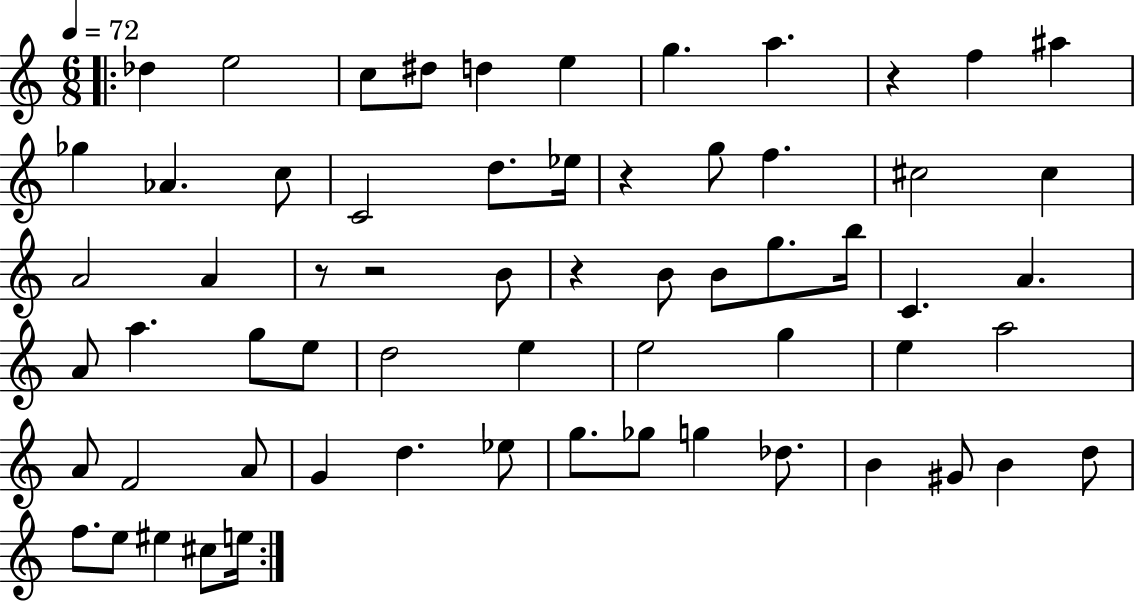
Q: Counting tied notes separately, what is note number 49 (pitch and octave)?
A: Db5